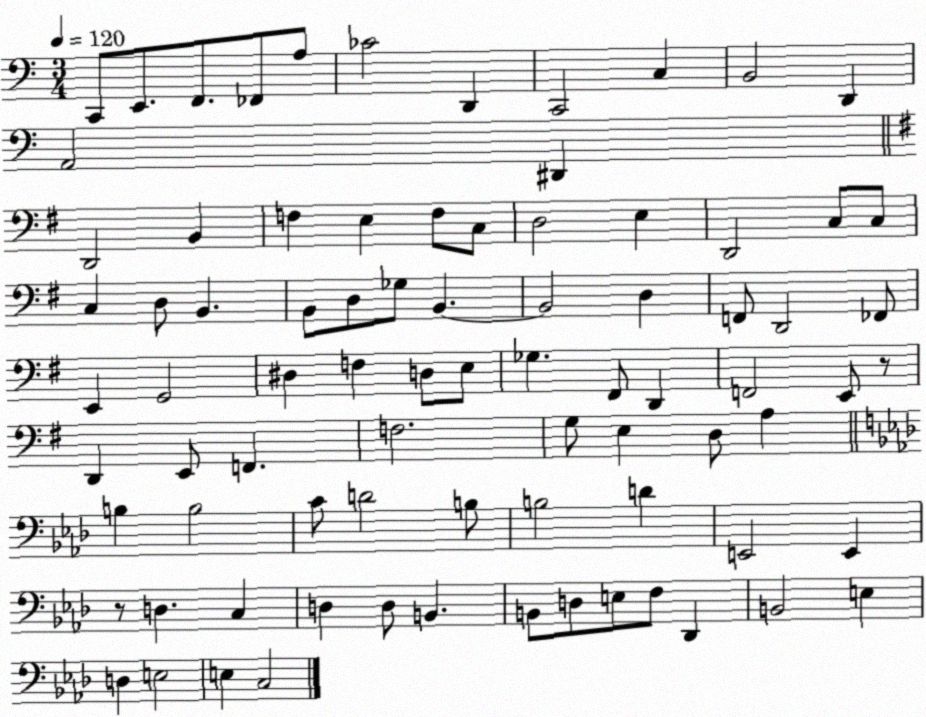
X:1
T:
M:3/4
L:1/8
Q:1/4=120
K:C clef=bass
C,, E,,3/2 F,,3/2 _F,, A, | _C4 D,,2 | C,,4 C,2 | B,,4 D,,2 |
A,,4 ^D,,2 ||
K:Em clef=bass
D,,4 B,,2 | =F,2 E,2 =F, C, | D,4 E,2 | D,,4 C, C, |
C,2 D, B,,3 | B,, D, _G, B,,3- | B,,4 D,2 | =F,, D,,4 _F,, |
E,,2 G,,4 | ^D,2 =F,2 =D, E, | _G,3 F,, D,,2 | =F,,4 E,, z |
D,,2 E,, =F,,3 | =F,6 | G, E,2 D, A,2 ||
K:Fm clef=bass
=B,2 =B,4 | C =D4 =B, | =B,4 =D2 | =E,,4 =E,,2 |
z =D,3 C,2 | =D,2 =D, =B,,3 | =B,, =D, =E, F, _D,,2 | =B,,4 =E,2 |
=D,2 =E,4 | =E,2 C,4 |]